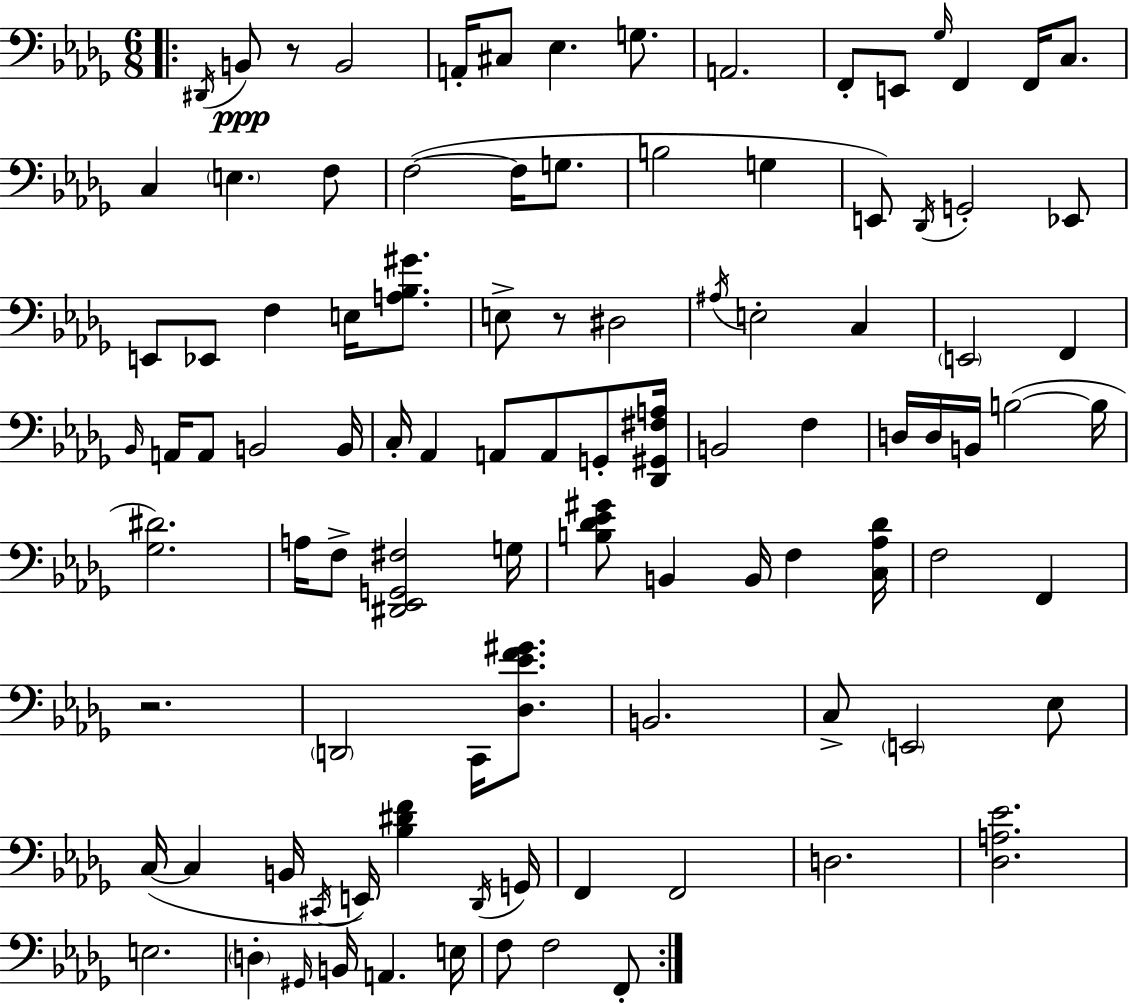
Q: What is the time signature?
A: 6/8